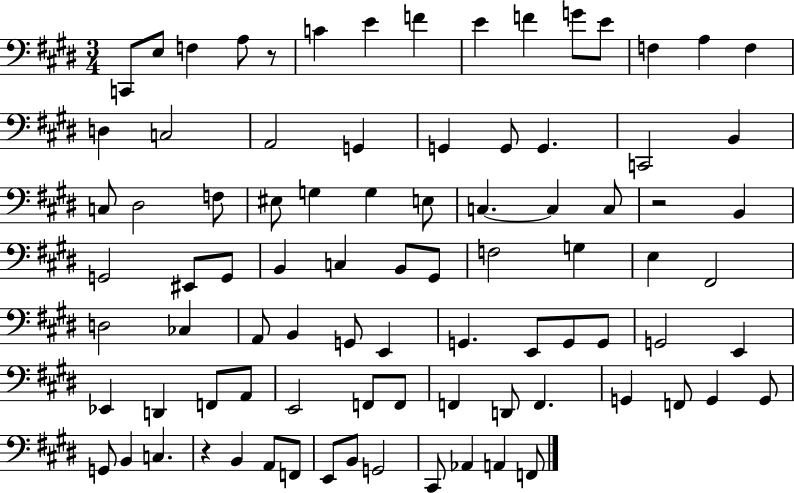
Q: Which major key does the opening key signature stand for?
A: E major